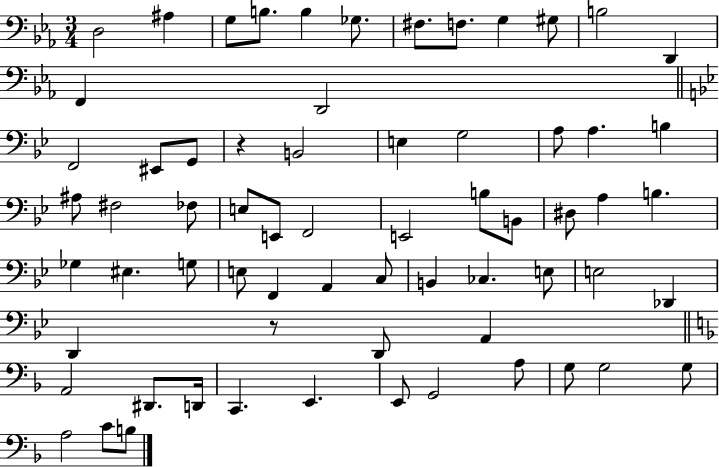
X:1
T:
M:3/4
L:1/8
K:Eb clef=bass
D,4 ^A,2 | G, =B,3/2 =B,2 _G,3/2 | ^F,3/2 =F,3/2 G,2 ^G, | =B,4 D,,2 |
F,,2 D,,4 ||
K:Bb clef=bass
F,,4 ^E,, G,, | z2 =B,,4 | =E,2 G,4 | A, A,3 =B,2 |
^A, ^F,4 _F, | =E, =E,, F,,4 | =E,,4 =B, =B,, | ^D, A,2 =B,3 |
_G,2 ^E,3 =G, | =E, F,,2 A,,2 C, | =B,,2 _C,3 =E, | =E,4 _D,,2 |
D,,2 z D,, A,,2 ||
K:F clef=bass
A,,4 ^D,,3/2 =D,,/2 | C,,3 E,,3 | E,, G,,4 A, | G, G,4 G, |
A,4 C =B, |]